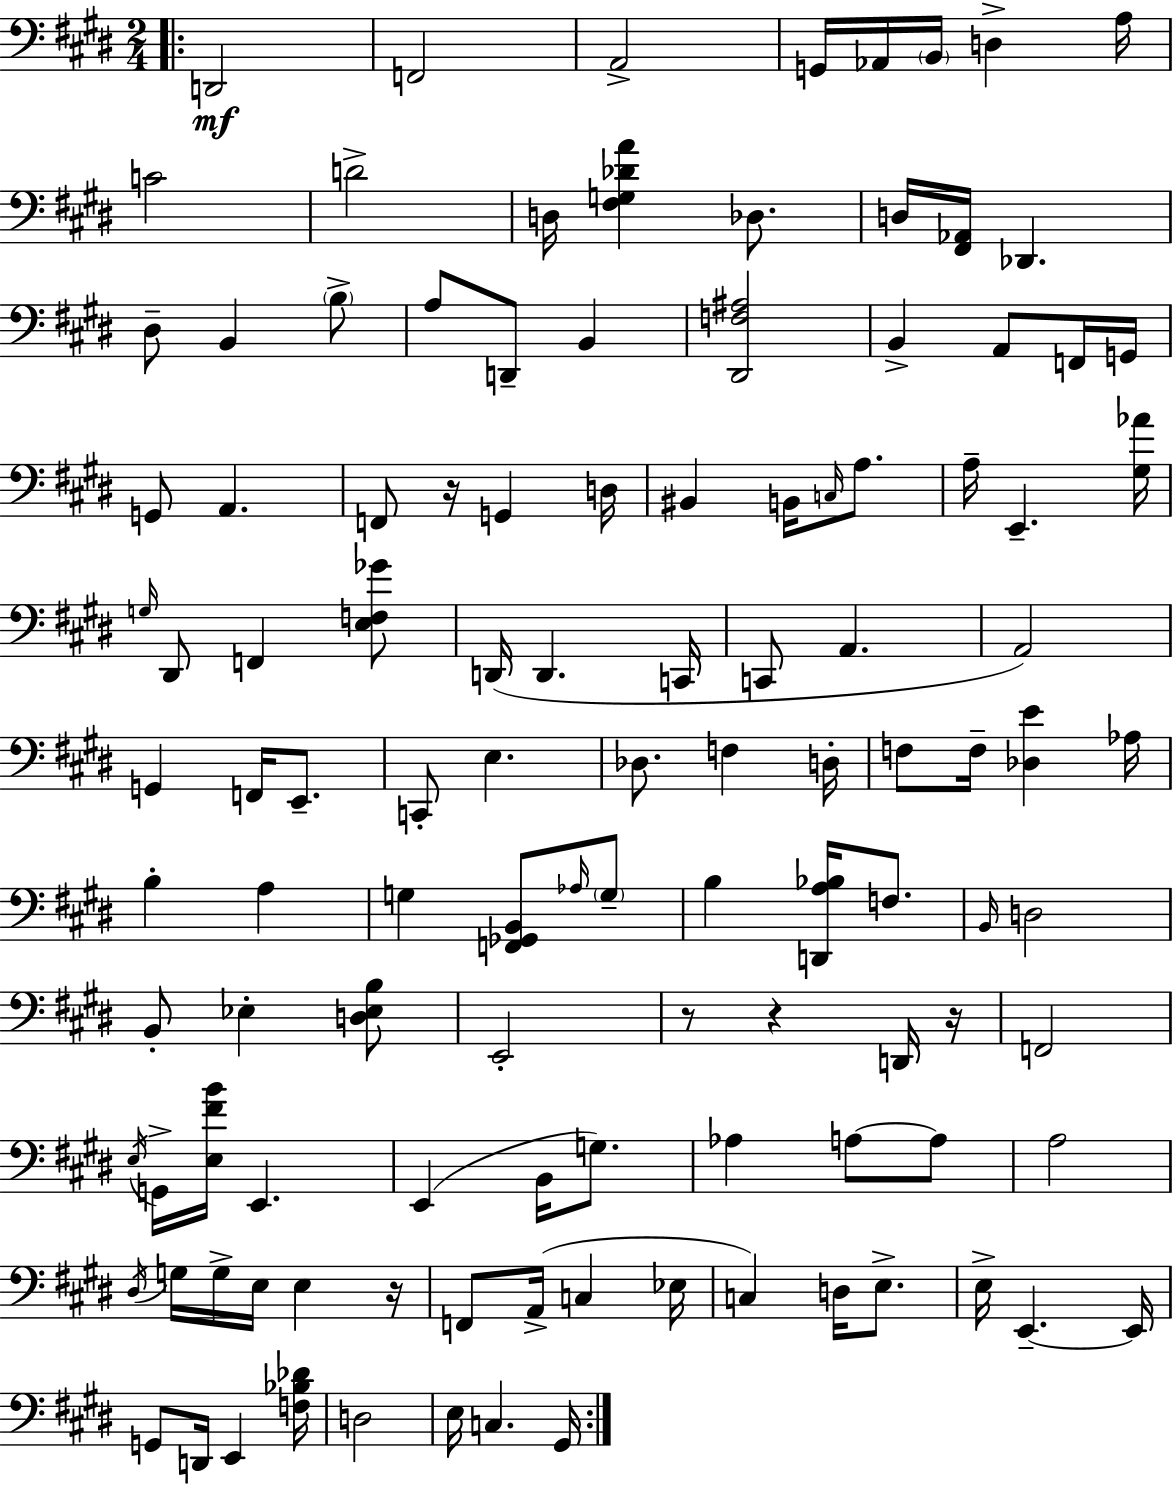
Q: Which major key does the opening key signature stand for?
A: E major